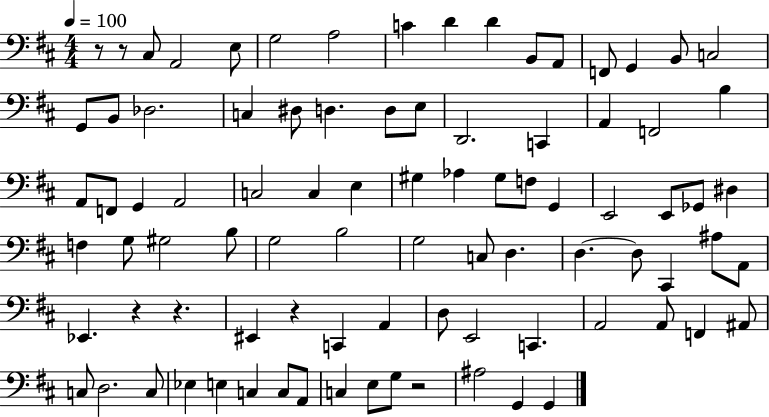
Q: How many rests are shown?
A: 6